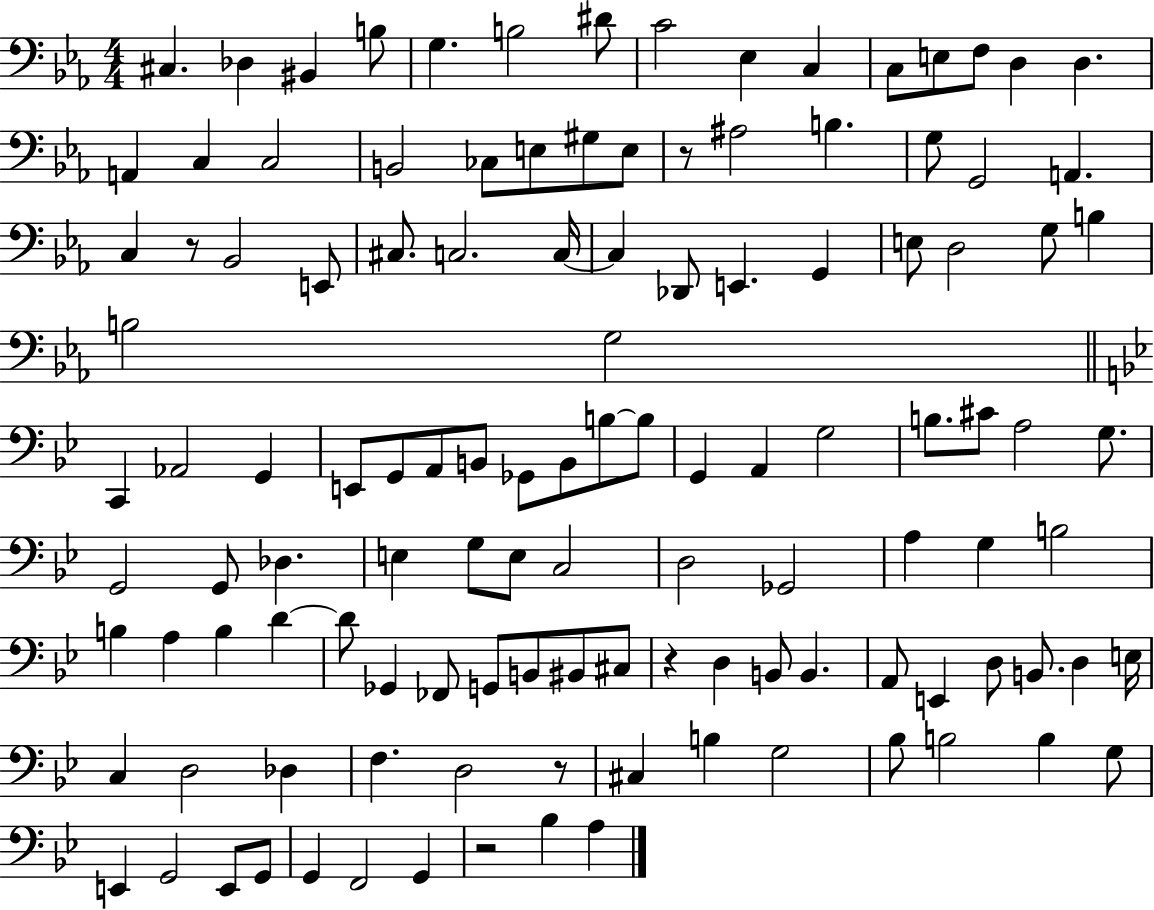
C#3/q. Db3/q B#2/q B3/e G3/q. B3/h D#4/e C4/h Eb3/q C3/q C3/e E3/e F3/e D3/q D3/q. A2/q C3/q C3/h B2/h Cb3/e E3/e G#3/e E3/e R/e A#3/h B3/q. G3/e G2/h A2/q. C3/q R/e Bb2/h E2/e C#3/e. C3/h. C3/s C3/q Db2/e E2/q. G2/q E3/e D3/h G3/e B3/q B3/h G3/h C2/q Ab2/h G2/q E2/e G2/e A2/e B2/e Gb2/e B2/e B3/e B3/e G2/q A2/q G3/h B3/e. C#4/e A3/h G3/e. G2/h G2/e Db3/q. E3/q G3/e E3/e C3/h D3/h Gb2/h A3/q G3/q B3/h B3/q A3/q B3/q D4/q D4/e Gb2/q Fb2/e G2/e B2/e B#2/e C#3/e R/q D3/q B2/e B2/q. A2/e E2/q D3/e B2/e. D3/q E3/s C3/q D3/h Db3/q F3/q. D3/h R/e C#3/q B3/q G3/h Bb3/e B3/h B3/q G3/e E2/q G2/h E2/e G2/e G2/q F2/h G2/q R/h Bb3/q A3/q